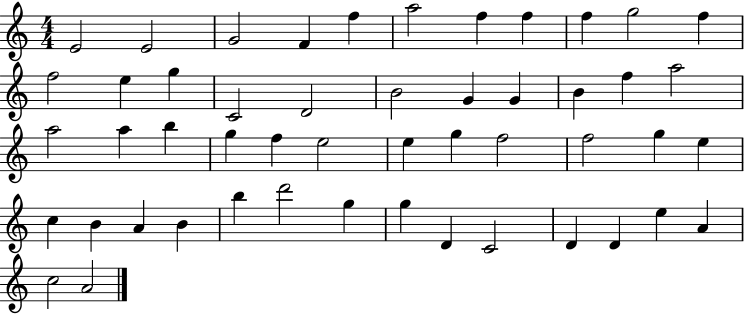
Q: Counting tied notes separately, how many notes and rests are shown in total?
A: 50